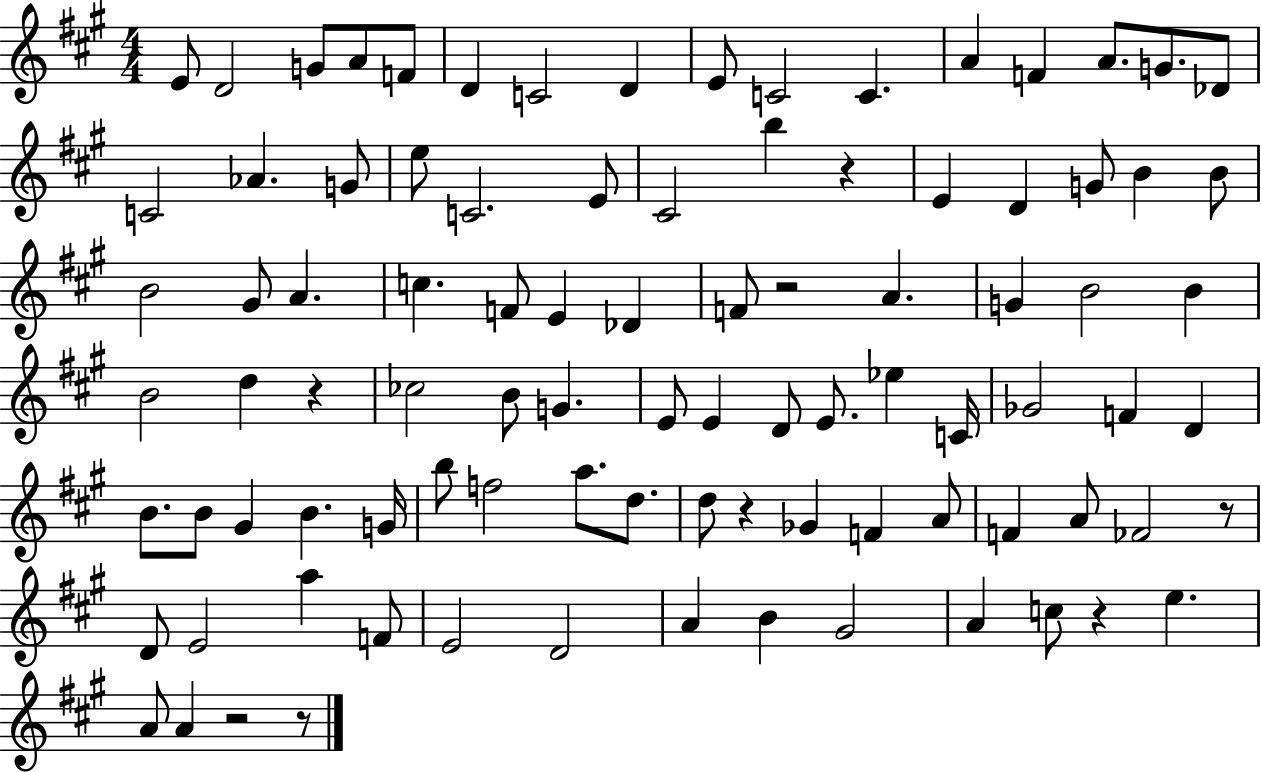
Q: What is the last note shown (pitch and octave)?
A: A4